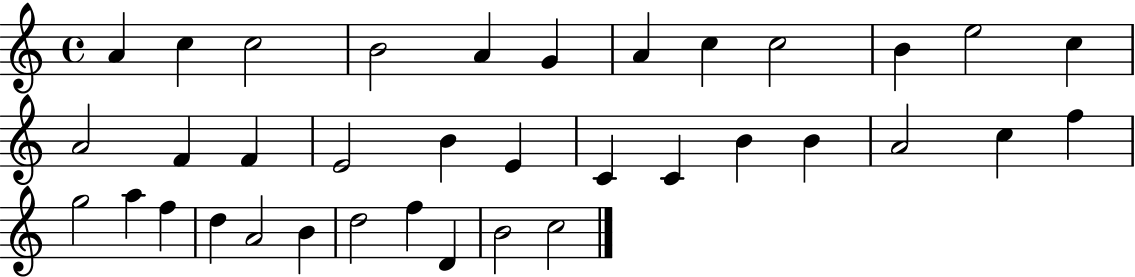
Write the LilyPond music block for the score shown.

{
  \clef treble
  \time 4/4
  \defaultTimeSignature
  \key c \major
  a'4 c''4 c''2 | b'2 a'4 g'4 | a'4 c''4 c''2 | b'4 e''2 c''4 | \break a'2 f'4 f'4 | e'2 b'4 e'4 | c'4 c'4 b'4 b'4 | a'2 c''4 f''4 | \break g''2 a''4 f''4 | d''4 a'2 b'4 | d''2 f''4 d'4 | b'2 c''2 | \break \bar "|."
}